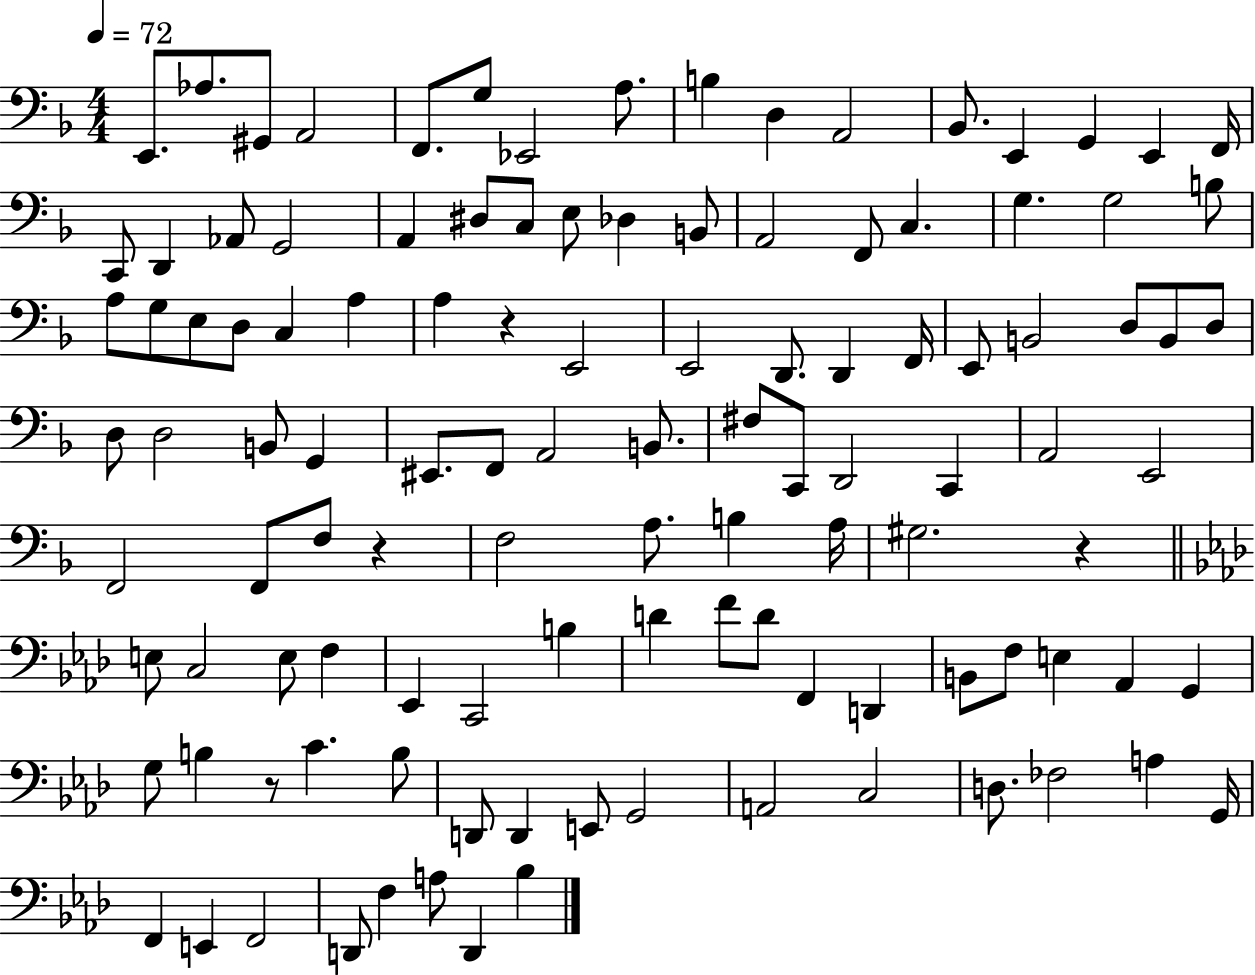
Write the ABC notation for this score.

X:1
T:
M:4/4
L:1/8
Q:1/4=72
K:F clef=bass
E,,3/2 _A,3/2 ^G,, =A,,4 | F,,3/2 G, _E,,4 A,3/2 | =B,2 D,2 A,,4 | B,,3/2 E,,2 G,,2 E,,2 F,,/2 |
C,, D,,2 _A,, G,,4 | A,,2 ^D, C, E, _D,2 =B,, | A,,4 F,, C,3 | G,3 G,4 =B, |
A, G, E, D, C,2 A,2 | A,2 z2 E,,4 | E,,4 D,,3/2 D,,2 F,,/2 | E,, =B,,4 D, =B,, D, |
D, D,4 =B,, G,,2 | ^E,,3/2 F,, A,,4 =B,,3/2 | ^F, C,, D,,4 C,,2 | A,,4 E,,4 |
F,,4 F,, F, z2 | F,4 A,3/2 =B,2 A,/2 | ^G,6 z2 ||
K:Ab clef=bass
=E, C,4 =E, F,2 | E,,2 C,,4 =B,2 | =D2 F =D F,,2 =D,,2 | =B,, F, =E,2 A,,2 G,,2 |
G, =B,2 z C3 =B, | =D,, =D,,2 =E,, G,,4 | =A,,4 C,4 | =D,3/2 _F,4 =A,2 G,,/2 |
F,,2 =E,,2 F,,4 | =D,, F,2 =A, =D,,2 B,2 |]